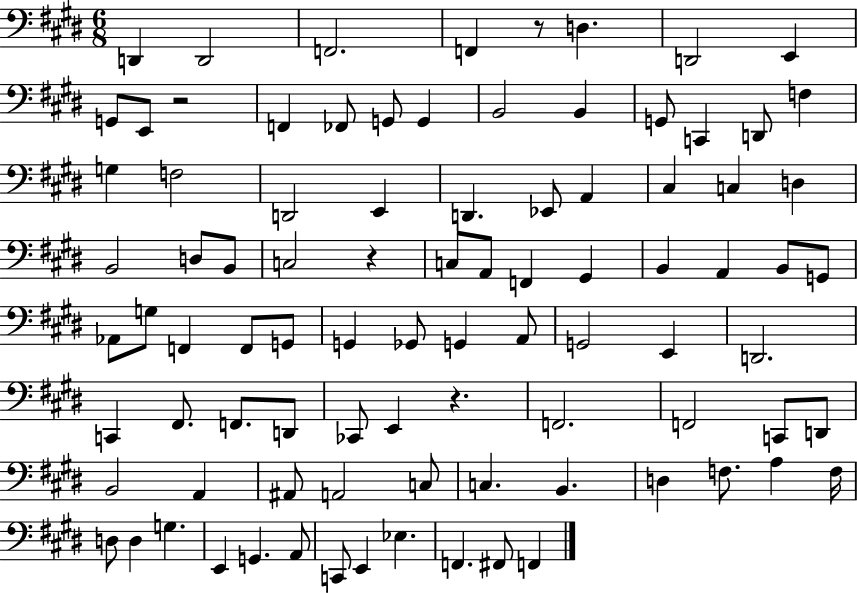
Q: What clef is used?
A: bass